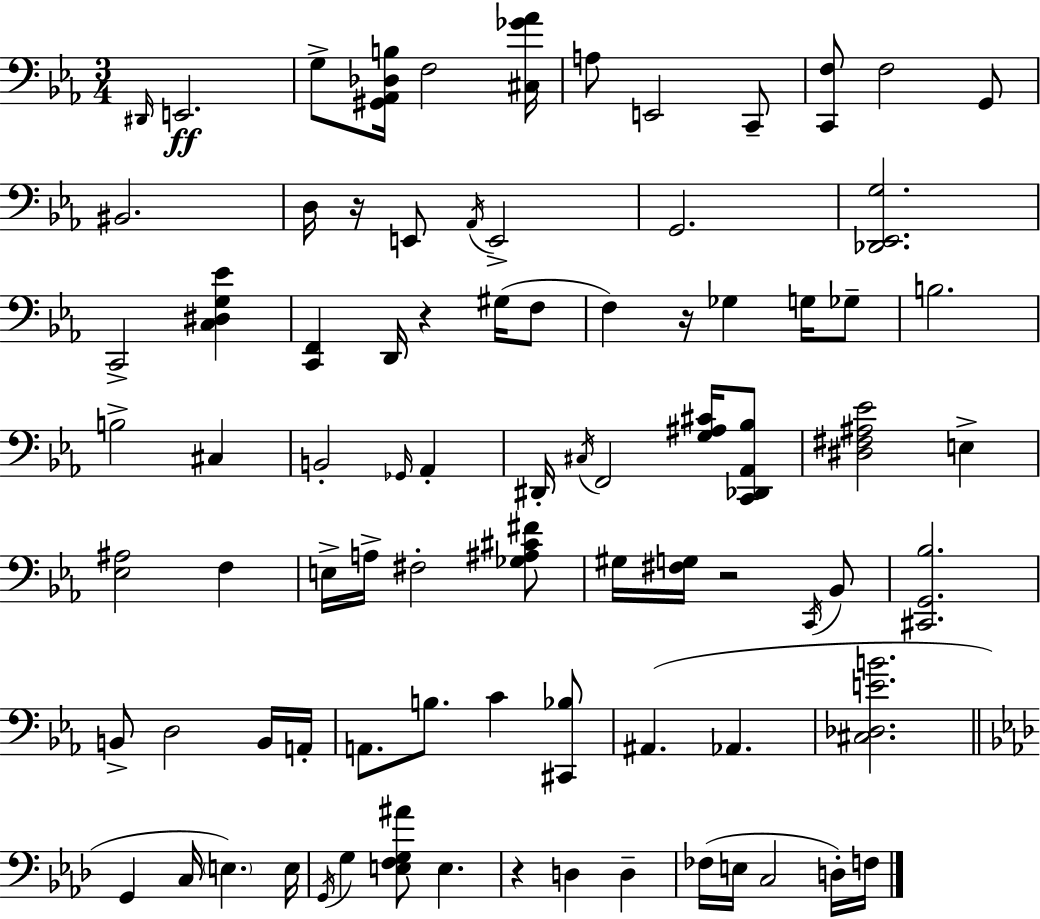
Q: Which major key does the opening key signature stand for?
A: Eb major